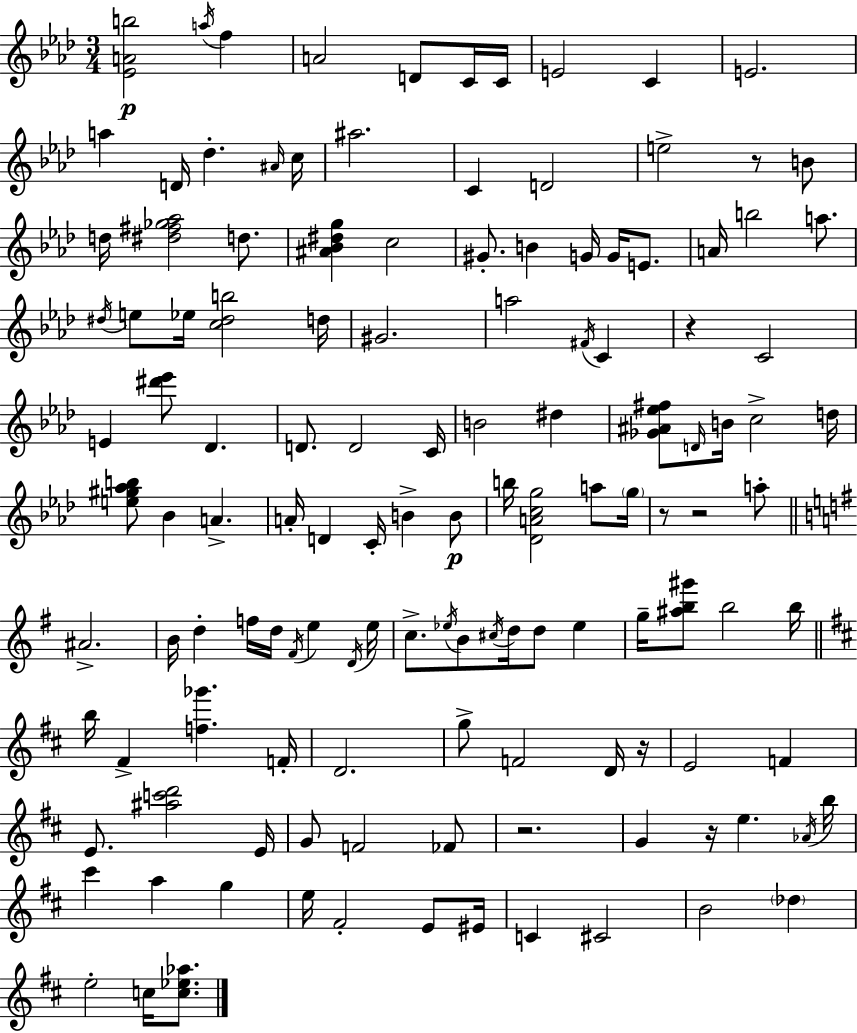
X:1
T:
M:3/4
L:1/8
K:Fm
!p![E=A=b]4 {/=a/2} f2 | =A4 =D C/2 C/2 | =E4 C2 | =E6 |
=a2 =D/2 ._d3 {^A/2} c/2 | ^a6 | C2 =D4 | !accent!=e4 z =B |
=d/2 [^d^f_ga]4 =d3/2 | [^AB^dg]2 c4 | .^G3/2 =B2 =G/2 =G/2 =E3/2 | =A/2 =b4 =a3/2 |
{/^d/2} =e _e/2 [c^d=b]4 =d/2 | ^G6 | =a4 {/^F/2} C2 | z2 C4 |
=E2 [^d'_e'] _D3 | =D3/2 =D4 C/2 | =B4 ^d2 | [_G^Ae^f] {=D/2} =B/2 !accent!c4 =d/2 |
[=e^ga=b] _B2 !accent!=A3 | .=A/2 =D2 .C/2 !accent!=B2 !p!=B | =b/2 [D=Acg]4 =a g/2 | z z4 .=a ||
K:G
!accent!^A6 | B/2 .d2 =f/2 d/2 {/^F/2} e2 {/D/2} e/2 | !accent!c3/2 {/_e/2} B {/^c/2} d/2 d _e2 | !tenuto!g/2 [^ab^g'] b4 b/2 ||
K:Bm
b/2 !accent!F2 [=f_g']3 .=F/2 | D6 | !accent!g =F4 D/2 z/2 | E4 =F2 |
E3/2 [^a=c'd']4 E/2 | G =F4 _F | z6 | G2 z/2 e3 {/_A/2} b/2 |
c'2 a2 g2 | e/2 .F4 E ^E/2 | =C2 ^C4 | B4 _d2 |
.e4 =c/2 [=c_e_a]3/2 |]